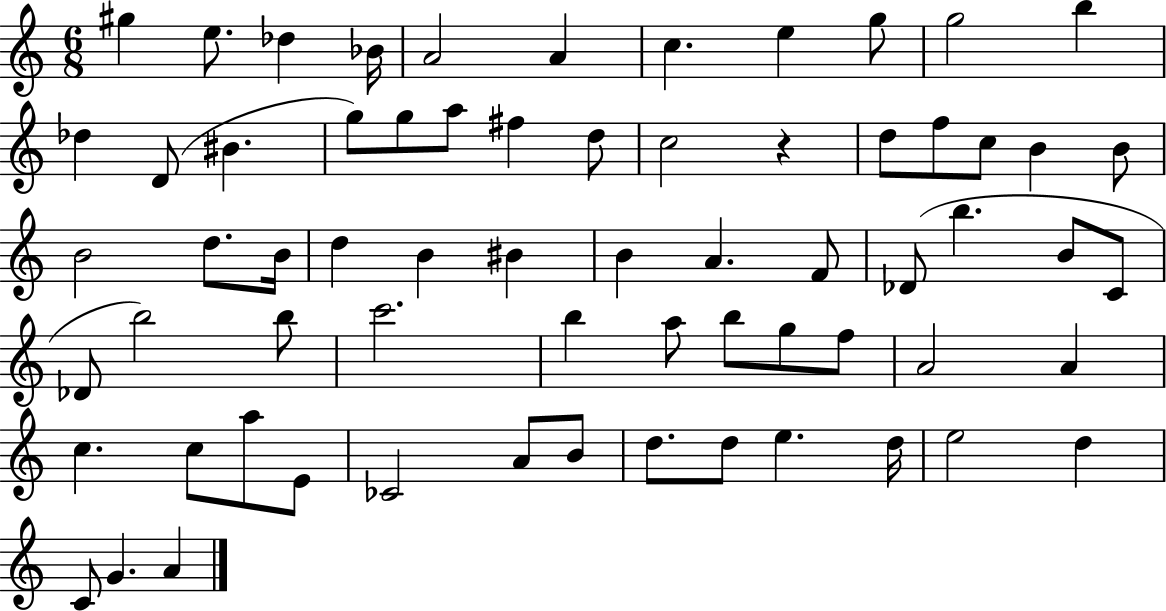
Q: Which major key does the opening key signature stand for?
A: C major